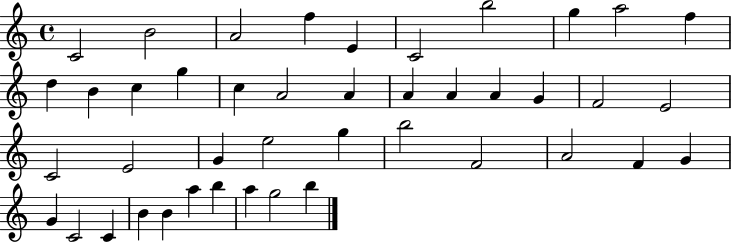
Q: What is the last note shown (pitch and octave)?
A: B5